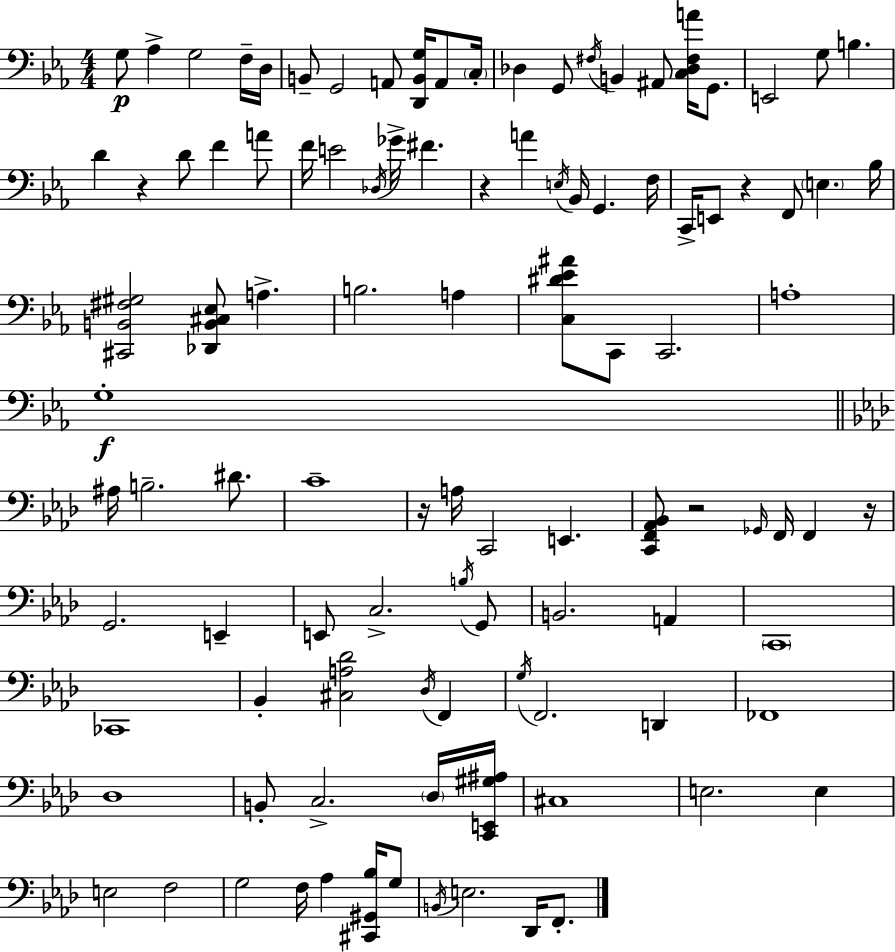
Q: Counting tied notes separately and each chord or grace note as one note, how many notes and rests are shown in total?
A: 104